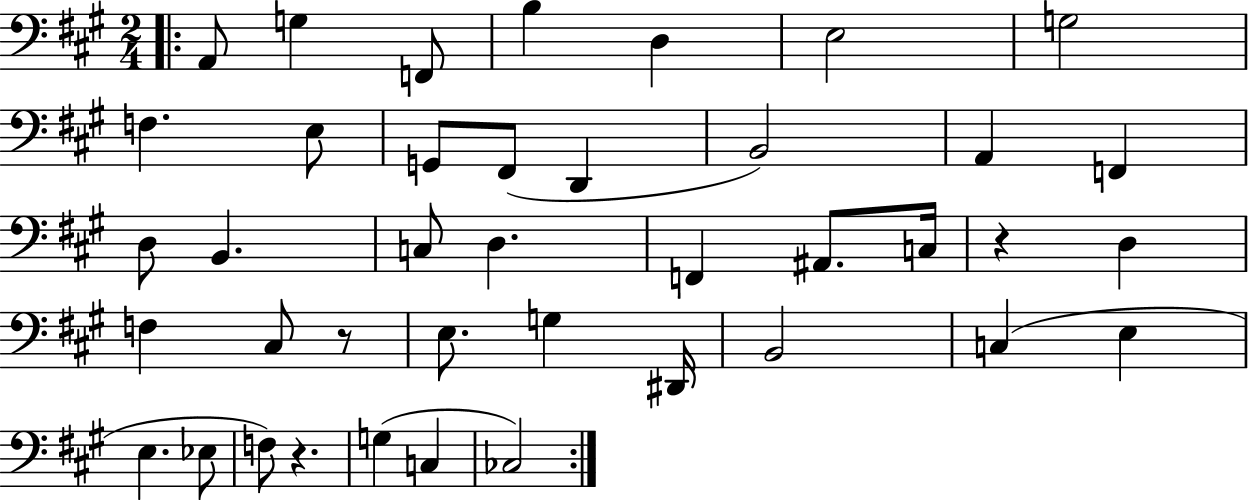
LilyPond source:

{
  \clef bass
  \numericTimeSignature
  \time 2/4
  \key a \major
  \repeat volta 2 { \bar ".|:" a,8 g4 f,8 | b4 d4 | e2 | g2 | \break f4. e8 | g,8 fis,8( d,4 | b,2) | a,4 f,4 | \break d8 b,4. | c8 d4. | f,4 ais,8. c16 | r4 d4 | \break f4 cis8 r8 | e8. g4 dis,16 | b,2 | c4( e4 | \break e4. ees8 | f8) r4. | g4( c4 | ces2) | \break }
}